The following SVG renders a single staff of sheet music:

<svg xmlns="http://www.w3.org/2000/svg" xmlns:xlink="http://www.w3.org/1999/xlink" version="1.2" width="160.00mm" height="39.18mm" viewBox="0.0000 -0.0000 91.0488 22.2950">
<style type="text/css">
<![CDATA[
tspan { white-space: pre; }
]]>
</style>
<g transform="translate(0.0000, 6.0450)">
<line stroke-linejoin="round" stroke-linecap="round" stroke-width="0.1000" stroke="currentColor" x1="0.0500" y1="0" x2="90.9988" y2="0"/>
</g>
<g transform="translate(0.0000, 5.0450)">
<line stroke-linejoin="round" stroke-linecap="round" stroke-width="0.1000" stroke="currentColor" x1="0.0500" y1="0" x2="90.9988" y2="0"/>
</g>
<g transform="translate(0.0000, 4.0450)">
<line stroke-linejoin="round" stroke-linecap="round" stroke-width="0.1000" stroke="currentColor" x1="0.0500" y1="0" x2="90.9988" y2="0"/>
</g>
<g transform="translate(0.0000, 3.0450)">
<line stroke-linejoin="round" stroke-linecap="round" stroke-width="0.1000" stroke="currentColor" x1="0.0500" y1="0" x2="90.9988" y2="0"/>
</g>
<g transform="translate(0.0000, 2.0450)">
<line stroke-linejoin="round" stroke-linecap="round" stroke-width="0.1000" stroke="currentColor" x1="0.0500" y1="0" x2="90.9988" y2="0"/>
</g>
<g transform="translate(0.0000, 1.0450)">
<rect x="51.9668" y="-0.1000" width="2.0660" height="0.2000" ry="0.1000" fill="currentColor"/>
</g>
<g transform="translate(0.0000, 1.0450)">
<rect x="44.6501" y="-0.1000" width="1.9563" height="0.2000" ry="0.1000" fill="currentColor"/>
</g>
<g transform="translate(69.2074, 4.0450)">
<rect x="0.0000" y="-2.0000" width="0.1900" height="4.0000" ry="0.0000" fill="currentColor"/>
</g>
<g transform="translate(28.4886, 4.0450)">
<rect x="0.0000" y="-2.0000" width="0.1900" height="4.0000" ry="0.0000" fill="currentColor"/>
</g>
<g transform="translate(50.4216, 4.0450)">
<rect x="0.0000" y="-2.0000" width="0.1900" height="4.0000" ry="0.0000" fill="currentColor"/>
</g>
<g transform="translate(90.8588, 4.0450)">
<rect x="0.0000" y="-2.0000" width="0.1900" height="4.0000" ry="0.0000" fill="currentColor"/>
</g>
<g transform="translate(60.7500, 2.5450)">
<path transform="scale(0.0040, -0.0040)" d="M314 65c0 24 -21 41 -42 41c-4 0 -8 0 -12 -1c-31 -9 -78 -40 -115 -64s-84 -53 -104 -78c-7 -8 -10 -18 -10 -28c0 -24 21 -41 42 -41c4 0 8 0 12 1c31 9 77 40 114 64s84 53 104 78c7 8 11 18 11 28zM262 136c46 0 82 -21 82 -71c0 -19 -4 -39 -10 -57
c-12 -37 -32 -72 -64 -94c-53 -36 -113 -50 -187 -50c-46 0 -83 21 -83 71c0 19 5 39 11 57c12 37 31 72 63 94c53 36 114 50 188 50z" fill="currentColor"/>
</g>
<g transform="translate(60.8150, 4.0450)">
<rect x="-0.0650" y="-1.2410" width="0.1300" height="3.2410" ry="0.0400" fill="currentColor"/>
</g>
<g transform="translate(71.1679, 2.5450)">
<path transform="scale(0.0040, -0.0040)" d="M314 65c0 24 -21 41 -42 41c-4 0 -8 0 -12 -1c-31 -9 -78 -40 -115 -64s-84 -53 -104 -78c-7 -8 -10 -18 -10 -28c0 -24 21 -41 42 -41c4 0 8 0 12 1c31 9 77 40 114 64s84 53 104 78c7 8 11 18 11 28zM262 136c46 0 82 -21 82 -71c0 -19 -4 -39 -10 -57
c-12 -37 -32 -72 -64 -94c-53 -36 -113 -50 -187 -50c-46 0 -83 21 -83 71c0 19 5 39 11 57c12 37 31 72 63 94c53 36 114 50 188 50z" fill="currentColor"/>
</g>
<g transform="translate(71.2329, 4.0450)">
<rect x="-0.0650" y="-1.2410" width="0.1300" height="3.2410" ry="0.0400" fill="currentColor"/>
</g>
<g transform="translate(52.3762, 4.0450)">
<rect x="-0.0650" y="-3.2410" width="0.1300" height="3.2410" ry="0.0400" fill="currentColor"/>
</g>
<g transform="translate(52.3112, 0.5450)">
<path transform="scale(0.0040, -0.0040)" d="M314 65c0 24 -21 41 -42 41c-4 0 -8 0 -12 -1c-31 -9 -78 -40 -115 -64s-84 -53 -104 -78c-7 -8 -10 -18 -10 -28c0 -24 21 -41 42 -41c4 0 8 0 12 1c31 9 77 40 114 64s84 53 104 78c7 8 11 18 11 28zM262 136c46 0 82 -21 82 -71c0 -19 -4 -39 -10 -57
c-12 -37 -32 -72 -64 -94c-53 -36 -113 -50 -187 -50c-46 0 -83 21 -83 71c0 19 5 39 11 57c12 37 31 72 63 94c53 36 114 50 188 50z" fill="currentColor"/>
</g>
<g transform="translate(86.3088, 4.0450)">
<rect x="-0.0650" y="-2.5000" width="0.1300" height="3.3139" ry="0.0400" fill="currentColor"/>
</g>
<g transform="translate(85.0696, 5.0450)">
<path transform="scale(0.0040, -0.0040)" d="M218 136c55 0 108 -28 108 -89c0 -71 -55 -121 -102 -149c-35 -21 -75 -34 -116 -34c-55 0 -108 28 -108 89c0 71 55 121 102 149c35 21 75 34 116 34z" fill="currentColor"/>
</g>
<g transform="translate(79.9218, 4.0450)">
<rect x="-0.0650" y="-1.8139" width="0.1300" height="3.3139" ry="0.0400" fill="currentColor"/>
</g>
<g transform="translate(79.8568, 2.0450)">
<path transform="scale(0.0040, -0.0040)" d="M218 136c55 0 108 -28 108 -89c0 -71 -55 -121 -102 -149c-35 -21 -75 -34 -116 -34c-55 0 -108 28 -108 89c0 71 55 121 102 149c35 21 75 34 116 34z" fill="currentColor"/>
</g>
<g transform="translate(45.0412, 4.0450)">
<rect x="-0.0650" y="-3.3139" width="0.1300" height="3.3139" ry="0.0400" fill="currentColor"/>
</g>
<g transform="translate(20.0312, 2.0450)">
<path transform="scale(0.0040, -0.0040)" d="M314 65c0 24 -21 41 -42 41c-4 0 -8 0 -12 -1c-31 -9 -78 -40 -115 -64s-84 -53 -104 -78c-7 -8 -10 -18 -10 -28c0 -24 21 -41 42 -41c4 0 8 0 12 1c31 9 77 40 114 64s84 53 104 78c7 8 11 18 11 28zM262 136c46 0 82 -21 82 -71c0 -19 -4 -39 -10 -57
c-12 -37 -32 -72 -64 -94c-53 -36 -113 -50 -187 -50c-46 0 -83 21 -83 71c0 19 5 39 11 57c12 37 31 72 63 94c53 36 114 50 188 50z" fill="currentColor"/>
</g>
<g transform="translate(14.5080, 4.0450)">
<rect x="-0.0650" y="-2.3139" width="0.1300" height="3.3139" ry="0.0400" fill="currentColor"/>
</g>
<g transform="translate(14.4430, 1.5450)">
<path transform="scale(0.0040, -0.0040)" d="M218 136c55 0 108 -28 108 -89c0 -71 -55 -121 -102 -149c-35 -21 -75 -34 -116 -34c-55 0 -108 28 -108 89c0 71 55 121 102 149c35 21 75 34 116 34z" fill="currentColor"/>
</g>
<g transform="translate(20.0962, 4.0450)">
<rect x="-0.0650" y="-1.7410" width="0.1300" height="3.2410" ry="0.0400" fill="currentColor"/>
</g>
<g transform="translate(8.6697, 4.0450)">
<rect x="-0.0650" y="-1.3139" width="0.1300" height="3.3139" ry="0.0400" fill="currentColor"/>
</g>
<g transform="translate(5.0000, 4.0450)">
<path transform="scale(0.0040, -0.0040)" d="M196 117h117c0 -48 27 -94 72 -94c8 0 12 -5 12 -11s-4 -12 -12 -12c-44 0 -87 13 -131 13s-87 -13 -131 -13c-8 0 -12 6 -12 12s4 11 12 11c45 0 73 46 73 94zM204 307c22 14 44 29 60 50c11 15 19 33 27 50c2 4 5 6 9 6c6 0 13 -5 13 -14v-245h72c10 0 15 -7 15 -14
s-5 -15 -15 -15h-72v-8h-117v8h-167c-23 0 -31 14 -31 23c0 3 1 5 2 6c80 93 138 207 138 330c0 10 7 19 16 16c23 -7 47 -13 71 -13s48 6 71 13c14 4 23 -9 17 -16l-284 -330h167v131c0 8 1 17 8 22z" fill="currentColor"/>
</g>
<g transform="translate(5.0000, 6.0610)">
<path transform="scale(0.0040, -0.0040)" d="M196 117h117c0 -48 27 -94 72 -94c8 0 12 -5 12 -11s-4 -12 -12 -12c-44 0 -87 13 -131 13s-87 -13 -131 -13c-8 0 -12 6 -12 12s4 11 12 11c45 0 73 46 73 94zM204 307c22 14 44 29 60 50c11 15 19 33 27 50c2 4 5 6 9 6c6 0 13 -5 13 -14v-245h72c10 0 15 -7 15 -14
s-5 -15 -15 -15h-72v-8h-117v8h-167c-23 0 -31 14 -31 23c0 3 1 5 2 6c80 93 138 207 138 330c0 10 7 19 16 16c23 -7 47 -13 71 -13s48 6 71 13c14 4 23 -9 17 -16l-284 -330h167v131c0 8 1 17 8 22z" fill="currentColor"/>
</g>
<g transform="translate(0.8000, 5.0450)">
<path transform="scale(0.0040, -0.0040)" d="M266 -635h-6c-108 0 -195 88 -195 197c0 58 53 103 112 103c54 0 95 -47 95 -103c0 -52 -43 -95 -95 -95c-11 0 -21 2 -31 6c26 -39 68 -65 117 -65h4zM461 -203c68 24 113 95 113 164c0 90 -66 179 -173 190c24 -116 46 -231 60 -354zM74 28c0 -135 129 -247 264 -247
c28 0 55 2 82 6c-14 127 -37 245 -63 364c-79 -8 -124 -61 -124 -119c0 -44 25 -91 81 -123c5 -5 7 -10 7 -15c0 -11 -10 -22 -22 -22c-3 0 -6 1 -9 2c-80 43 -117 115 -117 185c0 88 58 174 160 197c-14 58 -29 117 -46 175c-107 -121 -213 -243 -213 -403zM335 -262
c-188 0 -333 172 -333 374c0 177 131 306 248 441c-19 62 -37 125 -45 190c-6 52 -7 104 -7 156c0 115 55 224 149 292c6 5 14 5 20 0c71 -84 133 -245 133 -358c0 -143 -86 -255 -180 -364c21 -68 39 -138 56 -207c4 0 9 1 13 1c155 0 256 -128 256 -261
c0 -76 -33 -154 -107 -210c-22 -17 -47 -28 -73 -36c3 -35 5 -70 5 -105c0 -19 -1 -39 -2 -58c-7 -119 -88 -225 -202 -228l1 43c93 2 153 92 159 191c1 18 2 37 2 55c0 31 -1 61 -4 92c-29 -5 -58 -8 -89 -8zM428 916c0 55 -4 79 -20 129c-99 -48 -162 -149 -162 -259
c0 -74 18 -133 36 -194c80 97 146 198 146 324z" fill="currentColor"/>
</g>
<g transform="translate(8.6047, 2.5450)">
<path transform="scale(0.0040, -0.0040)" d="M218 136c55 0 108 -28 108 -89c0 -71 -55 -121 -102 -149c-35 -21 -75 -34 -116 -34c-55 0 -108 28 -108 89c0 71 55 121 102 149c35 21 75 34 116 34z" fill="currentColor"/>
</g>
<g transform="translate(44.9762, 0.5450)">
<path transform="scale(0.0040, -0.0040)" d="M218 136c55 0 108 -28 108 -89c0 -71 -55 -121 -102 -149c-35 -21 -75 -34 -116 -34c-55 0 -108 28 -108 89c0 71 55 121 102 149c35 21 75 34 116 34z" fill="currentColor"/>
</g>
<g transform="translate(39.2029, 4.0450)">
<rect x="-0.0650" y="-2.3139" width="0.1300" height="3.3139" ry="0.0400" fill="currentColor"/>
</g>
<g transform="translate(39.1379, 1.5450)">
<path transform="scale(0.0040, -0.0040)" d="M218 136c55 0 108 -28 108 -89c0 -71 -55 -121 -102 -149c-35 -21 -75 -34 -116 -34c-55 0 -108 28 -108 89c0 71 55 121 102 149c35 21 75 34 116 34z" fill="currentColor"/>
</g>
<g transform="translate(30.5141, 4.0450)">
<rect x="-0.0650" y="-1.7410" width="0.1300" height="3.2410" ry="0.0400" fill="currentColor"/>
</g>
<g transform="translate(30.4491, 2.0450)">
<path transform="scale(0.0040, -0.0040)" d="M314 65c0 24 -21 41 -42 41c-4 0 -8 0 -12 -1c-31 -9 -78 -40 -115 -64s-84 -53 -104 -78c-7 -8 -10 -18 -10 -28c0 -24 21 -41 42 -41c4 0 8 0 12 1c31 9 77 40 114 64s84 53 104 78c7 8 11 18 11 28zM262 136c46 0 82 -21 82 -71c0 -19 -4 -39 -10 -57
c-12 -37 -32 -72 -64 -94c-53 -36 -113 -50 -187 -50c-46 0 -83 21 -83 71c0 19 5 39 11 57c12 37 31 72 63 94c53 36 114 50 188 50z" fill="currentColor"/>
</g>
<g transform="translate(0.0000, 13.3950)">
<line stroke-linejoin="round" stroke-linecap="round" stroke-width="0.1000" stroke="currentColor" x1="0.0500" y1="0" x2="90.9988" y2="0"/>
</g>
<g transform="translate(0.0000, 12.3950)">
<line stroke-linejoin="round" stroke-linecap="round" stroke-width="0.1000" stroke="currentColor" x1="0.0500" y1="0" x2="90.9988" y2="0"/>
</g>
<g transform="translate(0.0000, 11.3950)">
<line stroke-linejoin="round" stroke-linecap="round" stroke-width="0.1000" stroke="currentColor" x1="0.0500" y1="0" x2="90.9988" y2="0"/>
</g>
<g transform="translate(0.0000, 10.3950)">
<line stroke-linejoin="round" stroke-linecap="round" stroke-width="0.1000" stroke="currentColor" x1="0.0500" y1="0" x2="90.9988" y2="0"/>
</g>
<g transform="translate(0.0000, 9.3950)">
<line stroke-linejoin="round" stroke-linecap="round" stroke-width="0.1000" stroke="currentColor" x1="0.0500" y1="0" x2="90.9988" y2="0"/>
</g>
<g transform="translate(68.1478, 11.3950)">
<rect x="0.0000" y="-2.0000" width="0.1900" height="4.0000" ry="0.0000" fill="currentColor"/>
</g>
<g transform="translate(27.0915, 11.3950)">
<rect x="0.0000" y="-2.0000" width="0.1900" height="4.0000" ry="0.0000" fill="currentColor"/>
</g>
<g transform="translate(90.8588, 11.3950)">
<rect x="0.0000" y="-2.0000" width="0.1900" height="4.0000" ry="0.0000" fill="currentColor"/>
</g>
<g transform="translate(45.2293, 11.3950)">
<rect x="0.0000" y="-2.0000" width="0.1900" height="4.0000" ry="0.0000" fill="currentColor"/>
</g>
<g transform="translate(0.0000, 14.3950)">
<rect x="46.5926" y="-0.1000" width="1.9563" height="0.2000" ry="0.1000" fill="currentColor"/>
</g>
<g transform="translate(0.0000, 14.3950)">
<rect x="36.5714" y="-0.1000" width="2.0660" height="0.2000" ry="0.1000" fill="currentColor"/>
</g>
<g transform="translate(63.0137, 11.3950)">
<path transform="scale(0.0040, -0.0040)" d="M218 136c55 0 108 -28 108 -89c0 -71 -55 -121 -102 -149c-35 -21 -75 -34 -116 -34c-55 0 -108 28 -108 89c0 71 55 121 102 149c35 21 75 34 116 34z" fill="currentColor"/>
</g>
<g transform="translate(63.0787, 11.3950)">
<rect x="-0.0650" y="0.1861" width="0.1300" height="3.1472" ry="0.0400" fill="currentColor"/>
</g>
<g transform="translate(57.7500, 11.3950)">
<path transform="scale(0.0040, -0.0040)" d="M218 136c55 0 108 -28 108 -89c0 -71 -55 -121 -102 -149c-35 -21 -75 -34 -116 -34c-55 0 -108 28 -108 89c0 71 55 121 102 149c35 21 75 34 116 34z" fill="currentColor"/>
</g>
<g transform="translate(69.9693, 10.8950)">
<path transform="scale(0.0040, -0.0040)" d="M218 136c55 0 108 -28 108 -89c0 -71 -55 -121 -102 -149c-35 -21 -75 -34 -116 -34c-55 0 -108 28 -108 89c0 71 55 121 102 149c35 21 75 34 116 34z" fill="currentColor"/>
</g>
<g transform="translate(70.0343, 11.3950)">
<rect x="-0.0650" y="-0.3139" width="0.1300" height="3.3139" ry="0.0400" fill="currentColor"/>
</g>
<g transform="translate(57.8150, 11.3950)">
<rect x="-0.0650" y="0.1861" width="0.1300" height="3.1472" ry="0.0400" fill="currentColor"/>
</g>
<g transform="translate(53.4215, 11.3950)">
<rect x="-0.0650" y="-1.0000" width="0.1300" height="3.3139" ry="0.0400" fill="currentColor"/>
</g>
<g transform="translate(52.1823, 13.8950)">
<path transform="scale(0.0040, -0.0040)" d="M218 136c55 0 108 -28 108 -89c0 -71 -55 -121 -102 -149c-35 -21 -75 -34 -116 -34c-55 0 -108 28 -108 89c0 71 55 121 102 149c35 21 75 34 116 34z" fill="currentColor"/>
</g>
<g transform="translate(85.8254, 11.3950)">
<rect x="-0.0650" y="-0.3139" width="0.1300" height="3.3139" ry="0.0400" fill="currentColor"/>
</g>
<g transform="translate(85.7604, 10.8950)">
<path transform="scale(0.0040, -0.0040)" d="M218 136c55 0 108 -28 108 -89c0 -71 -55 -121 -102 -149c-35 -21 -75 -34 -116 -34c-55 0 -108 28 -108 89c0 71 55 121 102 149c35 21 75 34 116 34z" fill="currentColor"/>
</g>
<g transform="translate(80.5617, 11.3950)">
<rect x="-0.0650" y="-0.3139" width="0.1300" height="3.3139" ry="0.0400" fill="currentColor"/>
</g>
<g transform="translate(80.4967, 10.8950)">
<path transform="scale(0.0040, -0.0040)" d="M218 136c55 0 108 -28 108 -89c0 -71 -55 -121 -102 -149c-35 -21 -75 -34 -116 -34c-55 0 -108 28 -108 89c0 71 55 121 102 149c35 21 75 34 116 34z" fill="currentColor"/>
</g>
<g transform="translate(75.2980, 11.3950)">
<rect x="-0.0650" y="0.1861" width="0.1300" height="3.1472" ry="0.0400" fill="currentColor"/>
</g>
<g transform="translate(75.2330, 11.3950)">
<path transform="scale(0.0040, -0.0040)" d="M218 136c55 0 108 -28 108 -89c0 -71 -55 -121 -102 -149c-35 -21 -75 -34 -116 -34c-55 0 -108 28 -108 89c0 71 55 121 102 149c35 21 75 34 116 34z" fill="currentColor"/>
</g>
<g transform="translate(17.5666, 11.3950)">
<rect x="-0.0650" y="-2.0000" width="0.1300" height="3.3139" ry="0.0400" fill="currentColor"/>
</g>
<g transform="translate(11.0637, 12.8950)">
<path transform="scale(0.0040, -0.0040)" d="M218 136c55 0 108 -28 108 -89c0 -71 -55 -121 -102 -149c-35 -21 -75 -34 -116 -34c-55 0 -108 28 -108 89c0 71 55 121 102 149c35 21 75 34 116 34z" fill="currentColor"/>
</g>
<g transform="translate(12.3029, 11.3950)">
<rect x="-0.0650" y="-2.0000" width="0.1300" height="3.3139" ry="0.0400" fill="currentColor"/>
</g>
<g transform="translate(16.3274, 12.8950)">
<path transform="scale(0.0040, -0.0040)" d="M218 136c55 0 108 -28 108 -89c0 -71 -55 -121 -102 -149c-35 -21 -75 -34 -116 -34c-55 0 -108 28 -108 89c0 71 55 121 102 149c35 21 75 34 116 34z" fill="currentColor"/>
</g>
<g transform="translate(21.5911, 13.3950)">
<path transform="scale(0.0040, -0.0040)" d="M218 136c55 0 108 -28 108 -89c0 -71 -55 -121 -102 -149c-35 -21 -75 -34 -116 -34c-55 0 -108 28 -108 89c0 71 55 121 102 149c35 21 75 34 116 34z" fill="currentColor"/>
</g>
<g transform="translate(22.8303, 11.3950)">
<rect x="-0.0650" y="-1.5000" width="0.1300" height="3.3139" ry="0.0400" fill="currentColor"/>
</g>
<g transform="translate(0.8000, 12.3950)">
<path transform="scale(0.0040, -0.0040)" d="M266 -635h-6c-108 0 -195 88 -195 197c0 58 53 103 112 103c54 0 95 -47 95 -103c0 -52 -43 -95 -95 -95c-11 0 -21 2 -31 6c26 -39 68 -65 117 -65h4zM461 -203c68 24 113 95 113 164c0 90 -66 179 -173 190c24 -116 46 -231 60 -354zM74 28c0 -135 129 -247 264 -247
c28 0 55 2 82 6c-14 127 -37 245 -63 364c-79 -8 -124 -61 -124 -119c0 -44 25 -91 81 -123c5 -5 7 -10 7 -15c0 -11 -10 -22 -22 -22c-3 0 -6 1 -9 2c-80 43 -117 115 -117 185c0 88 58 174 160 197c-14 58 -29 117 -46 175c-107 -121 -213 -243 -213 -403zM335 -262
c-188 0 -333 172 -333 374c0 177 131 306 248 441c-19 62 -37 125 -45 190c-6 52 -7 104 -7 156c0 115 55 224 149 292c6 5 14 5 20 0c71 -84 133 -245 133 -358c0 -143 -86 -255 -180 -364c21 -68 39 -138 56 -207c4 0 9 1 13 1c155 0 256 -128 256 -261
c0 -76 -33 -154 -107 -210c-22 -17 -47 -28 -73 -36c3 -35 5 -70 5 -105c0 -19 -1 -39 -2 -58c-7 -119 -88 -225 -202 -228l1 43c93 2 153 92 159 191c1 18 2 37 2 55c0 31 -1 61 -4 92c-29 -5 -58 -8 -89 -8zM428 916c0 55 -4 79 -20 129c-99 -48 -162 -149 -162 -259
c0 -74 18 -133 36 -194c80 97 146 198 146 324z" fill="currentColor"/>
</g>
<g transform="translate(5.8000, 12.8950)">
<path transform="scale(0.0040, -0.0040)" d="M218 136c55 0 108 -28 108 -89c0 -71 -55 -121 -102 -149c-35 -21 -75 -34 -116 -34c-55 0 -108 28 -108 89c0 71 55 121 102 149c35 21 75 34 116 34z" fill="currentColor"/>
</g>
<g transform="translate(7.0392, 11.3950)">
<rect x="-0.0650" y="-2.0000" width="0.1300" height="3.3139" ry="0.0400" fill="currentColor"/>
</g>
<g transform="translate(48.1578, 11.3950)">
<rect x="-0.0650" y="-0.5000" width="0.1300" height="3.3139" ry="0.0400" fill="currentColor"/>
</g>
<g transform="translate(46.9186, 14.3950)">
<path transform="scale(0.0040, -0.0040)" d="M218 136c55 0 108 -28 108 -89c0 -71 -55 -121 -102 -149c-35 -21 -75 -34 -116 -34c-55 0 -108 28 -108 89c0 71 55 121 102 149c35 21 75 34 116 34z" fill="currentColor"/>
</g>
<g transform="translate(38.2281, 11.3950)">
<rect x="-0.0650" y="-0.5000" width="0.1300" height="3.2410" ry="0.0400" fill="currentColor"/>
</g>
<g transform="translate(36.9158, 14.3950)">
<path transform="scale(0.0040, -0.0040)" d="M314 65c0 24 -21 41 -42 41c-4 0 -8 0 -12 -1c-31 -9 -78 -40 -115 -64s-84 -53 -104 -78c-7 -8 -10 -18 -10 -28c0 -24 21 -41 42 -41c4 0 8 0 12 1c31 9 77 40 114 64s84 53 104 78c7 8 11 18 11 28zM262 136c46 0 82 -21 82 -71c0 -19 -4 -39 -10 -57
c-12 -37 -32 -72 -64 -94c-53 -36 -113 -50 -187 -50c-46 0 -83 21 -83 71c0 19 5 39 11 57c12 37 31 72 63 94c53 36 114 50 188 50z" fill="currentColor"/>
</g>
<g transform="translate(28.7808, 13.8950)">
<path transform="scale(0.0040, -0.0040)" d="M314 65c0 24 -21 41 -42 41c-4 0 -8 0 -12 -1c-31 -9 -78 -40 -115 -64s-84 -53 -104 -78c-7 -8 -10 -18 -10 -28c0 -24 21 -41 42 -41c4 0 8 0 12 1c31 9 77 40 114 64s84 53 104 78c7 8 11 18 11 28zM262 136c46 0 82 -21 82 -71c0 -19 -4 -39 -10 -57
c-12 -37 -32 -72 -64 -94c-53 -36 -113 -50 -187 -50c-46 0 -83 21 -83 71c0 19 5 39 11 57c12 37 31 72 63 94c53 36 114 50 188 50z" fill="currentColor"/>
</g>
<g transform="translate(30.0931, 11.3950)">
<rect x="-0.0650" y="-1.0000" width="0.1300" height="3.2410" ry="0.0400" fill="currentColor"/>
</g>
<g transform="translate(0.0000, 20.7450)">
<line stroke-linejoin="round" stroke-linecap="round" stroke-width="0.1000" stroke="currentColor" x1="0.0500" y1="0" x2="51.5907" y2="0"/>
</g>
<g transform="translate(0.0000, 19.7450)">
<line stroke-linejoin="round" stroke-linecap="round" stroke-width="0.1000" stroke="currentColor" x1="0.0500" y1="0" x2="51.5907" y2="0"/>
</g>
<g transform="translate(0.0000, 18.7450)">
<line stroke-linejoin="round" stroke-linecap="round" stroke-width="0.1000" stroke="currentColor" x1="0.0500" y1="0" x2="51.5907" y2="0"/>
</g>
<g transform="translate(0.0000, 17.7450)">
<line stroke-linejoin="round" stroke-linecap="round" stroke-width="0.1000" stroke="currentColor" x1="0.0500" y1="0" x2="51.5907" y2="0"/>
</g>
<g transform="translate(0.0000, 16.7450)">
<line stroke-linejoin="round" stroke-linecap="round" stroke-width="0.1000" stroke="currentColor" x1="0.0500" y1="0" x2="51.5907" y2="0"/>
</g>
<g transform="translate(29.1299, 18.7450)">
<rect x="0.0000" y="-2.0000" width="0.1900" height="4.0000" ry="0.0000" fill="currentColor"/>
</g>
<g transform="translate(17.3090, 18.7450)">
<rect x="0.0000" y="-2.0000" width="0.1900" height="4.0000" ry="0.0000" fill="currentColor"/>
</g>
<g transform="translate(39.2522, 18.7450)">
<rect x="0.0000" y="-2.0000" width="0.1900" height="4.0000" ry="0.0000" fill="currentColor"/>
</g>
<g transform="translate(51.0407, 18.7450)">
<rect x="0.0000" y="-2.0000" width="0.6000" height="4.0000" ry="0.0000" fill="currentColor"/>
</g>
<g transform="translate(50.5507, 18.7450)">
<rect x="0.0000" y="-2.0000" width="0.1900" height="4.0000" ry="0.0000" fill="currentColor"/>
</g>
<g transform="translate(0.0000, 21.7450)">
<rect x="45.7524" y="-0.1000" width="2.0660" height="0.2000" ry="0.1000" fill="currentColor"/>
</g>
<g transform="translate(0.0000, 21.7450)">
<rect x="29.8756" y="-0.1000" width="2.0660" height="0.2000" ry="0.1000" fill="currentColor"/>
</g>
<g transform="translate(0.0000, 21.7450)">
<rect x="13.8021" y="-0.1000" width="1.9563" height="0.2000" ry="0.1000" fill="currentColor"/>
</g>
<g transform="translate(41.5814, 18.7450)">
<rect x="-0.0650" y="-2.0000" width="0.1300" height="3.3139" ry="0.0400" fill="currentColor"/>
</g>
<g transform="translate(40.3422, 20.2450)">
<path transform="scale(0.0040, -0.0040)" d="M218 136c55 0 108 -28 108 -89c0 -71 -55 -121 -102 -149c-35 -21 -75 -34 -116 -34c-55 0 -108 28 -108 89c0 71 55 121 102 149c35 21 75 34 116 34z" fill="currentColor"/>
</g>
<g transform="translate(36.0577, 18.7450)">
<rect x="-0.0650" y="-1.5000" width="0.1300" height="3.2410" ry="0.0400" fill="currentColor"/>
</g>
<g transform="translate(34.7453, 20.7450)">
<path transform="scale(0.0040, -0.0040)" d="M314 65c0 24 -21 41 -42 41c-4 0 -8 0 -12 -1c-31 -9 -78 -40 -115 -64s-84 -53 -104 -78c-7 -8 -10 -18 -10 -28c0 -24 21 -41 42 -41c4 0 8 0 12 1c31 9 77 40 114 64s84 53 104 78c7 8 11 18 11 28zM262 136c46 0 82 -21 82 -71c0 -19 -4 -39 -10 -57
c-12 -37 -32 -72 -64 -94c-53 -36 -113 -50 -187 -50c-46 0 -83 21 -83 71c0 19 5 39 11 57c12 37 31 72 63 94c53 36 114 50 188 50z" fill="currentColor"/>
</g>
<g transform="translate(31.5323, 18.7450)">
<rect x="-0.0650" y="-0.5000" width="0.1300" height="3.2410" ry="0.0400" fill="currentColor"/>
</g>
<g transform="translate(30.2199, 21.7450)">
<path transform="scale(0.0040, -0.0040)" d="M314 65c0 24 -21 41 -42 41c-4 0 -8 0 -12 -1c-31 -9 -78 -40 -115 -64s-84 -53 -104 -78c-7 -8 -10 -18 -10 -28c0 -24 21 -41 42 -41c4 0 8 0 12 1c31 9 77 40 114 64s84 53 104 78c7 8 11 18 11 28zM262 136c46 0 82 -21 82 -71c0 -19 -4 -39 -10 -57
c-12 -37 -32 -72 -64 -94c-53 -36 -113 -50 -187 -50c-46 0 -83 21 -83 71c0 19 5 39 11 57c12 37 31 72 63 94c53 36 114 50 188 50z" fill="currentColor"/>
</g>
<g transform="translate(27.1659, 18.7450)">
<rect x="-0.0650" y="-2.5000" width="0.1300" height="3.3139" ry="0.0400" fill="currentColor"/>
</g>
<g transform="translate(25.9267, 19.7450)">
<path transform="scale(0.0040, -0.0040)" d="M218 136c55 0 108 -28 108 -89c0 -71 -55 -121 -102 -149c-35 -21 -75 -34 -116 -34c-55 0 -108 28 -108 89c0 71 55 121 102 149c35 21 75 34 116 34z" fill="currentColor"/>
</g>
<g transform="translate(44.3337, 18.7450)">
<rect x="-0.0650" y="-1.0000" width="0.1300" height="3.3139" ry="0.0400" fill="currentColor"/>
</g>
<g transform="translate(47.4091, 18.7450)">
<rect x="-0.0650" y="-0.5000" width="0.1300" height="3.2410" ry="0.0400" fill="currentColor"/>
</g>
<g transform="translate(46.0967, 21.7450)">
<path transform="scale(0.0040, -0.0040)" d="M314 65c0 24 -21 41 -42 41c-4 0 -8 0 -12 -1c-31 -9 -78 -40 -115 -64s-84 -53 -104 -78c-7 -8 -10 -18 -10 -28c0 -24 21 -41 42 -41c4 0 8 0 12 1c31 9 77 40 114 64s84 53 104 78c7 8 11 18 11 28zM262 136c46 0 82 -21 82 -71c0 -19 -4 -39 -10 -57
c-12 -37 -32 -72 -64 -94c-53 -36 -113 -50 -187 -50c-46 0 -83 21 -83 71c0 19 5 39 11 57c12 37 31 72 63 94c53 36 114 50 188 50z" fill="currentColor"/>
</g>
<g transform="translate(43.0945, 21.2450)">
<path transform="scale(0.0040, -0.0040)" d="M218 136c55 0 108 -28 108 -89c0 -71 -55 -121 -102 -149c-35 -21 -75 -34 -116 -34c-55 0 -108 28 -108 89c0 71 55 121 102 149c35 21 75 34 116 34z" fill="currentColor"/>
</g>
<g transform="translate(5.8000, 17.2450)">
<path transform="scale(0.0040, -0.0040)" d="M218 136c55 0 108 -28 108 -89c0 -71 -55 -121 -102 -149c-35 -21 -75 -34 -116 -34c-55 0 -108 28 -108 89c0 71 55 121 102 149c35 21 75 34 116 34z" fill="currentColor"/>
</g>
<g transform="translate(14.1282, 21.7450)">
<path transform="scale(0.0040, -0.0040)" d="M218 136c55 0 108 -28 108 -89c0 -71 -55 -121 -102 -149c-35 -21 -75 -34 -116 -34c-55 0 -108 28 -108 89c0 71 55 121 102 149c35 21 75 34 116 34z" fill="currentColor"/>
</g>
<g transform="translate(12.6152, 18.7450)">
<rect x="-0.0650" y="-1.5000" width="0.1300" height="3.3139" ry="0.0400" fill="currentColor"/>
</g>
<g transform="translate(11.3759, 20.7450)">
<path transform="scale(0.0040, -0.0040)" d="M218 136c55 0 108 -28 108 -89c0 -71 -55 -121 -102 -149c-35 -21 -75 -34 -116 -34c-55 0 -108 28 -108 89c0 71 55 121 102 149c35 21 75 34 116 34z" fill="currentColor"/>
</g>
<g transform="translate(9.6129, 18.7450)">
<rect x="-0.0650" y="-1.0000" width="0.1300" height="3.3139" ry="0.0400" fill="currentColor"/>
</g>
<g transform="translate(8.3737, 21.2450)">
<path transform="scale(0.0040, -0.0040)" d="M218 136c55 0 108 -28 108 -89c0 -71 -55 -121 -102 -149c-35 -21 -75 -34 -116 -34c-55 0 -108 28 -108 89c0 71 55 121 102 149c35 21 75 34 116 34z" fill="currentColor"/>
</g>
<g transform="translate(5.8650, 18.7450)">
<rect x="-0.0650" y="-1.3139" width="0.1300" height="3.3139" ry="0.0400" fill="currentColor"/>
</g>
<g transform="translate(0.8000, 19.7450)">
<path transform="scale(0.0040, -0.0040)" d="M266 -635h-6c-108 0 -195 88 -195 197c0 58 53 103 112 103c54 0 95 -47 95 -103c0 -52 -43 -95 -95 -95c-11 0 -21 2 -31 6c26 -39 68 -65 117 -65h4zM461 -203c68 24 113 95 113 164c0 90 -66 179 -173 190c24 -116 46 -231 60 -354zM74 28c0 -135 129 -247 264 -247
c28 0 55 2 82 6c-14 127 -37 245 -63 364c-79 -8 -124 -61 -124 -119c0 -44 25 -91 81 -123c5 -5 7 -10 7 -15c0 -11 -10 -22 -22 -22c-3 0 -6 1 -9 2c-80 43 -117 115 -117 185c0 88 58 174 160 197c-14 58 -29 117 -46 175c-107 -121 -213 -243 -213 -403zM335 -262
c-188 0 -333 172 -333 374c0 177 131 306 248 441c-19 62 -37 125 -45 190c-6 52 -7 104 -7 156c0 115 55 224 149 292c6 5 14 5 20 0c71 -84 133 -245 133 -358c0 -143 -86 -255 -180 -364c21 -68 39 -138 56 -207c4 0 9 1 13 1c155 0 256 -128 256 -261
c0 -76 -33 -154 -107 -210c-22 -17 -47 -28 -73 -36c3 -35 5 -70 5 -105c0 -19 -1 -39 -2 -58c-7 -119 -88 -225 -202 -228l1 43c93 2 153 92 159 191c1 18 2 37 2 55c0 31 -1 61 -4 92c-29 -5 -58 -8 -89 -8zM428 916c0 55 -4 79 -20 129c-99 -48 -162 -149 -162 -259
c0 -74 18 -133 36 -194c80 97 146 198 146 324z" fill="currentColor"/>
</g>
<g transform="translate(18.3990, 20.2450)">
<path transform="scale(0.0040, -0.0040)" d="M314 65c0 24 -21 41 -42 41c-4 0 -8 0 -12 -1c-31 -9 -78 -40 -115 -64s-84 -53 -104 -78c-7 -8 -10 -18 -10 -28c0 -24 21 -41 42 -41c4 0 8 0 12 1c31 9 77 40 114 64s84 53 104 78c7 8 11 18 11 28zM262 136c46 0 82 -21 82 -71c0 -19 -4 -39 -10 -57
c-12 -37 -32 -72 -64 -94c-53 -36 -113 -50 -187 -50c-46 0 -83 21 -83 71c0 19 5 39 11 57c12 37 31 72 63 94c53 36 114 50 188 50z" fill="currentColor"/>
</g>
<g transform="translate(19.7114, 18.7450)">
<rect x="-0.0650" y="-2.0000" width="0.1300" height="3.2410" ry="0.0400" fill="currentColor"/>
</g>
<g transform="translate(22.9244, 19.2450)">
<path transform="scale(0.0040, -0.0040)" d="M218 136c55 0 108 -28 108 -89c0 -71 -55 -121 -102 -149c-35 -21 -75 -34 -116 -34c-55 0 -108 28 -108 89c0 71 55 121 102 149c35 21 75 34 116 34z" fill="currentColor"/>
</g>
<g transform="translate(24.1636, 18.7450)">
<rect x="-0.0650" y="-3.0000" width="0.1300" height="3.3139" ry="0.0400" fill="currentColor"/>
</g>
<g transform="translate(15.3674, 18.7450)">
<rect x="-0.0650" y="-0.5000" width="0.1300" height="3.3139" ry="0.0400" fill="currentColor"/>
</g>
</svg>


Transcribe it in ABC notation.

X:1
T:
M:4/4
L:1/8
K:C
e2 g2 f4 | f4 g2 b2 | b4 e4 | e4 f2 G2 |
F2 F2 F2 E2 | D4 C4 | C2 D2 B2 B2 | c2 B2 c2 c2 |
e2 D2 E2 C2 | F4 A2 G2 | C4 E4 | F2 D2 C4 |]